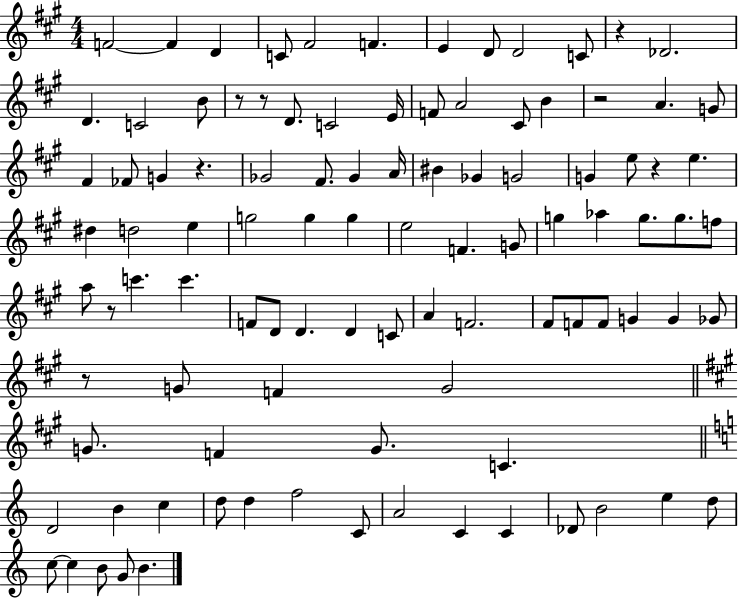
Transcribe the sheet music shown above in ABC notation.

X:1
T:
M:4/4
L:1/8
K:A
=F4- =F2 D2 | =C F4 =F3 | E2 D D4 =C | z2 _D6 |
D3 =C4 B | z z D3/2 =C4 E/2 | =F A4 C B2 | z4 A3 =G |
F2 _F =G2 z3 | _G4 F3/2 _G2 A/2 | ^B2 _G2 =G4 | =G2 e z2 e3 |
^d2 =d4 e2 | =g4 =g2 =g2 | e4 =F3 =G | =g2 _a2 =g3/2 =g3/2 =f |
a z =c'3 =c'3 | =F D D3 D2 =C | A2 =F6 | F =F =F =G2 =G2 _G |
z =G =F2 =G4 ||
K:A
=G3/2 =F2 =G3/2 =C3 ||
K:Am
D4 B2 c2 | d d2 f4 C | A4 C2 C2 | _D B4 e2 =d |
c- c2 B G B3 |]